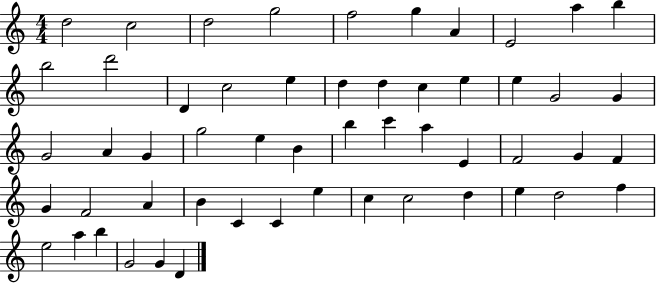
{
  \clef treble
  \numericTimeSignature
  \time 4/4
  \key c \major
  d''2 c''2 | d''2 g''2 | f''2 g''4 a'4 | e'2 a''4 b''4 | \break b''2 d'''2 | d'4 c''2 e''4 | d''4 d''4 c''4 e''4 | e''4 g'2 g'4 | \break g'2 a'4 g'4 | g''2 e''4 b'4 | b''4 c'''4 a''4 e'4 | f'2 g'4 f'4 | \break g'4 f'2 a'4 | b'4 c'4 c'4 e''4 | c''4 c''2 d''4 | e''4 d''2 f''4 | \break e''2 a''4 b''4 | g'2 g'4 d'4 | \bar "|."
}